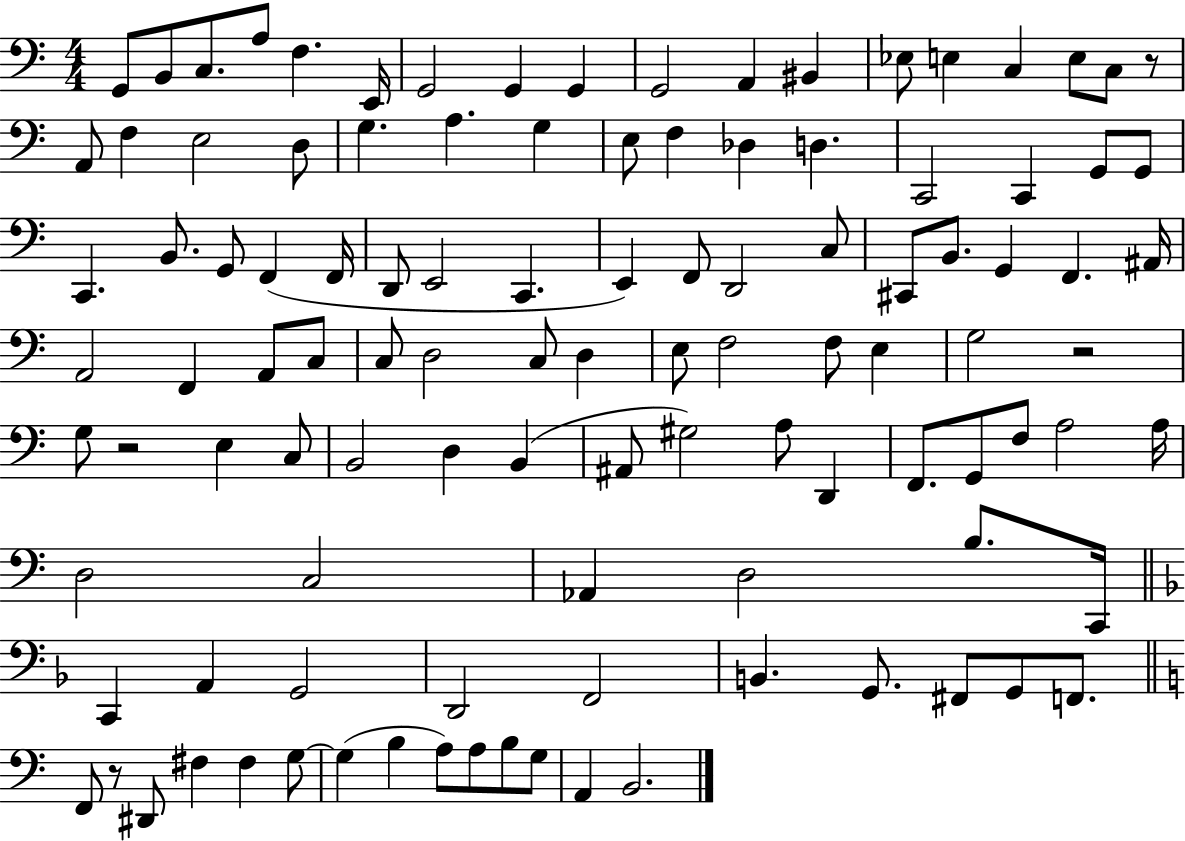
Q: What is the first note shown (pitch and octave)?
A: G2